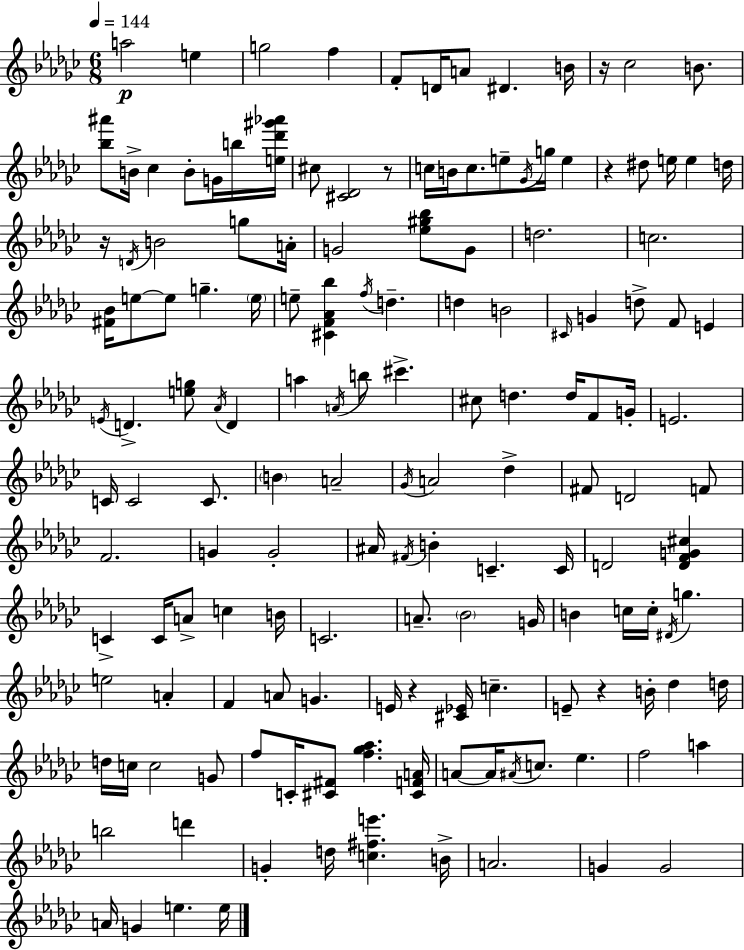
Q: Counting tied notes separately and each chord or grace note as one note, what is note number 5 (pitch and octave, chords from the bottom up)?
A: F4